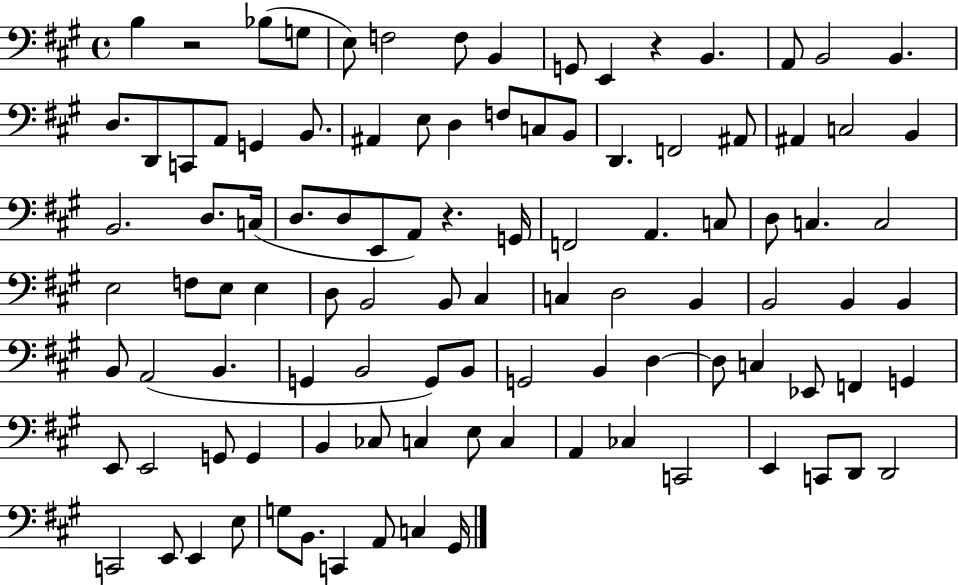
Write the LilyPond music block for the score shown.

{
  \clef bass
  \time 4/4
  \defaultTimeSignature
  \key a \major
  b4 r2 bes8( g8 | e8) f2 f8 b,4 | g,8 e,4 r4 b,4. | a,8 b,2 b,4. | \break d8. d,8 c,8 a,8 g,4 b,8. | ais,4 e8 d4 f8 c8 b,8 | d,4. f,2 ais,8 | ais,4 c2 b,4 | \break b,2. d8. c16( | d8. d8 e,8 a,8) r4. g,16 | f,2 a,4. c8 | d8 c4. c2 | \break e2 f8 e8 e4 | d8 b,2 b,8 cis4 | c4 d2 b,4 | b,2 b,4 b,4 | \break b,8 a,2( b,4. | g,4 b,2 g,8) b,8 | g,2 b,4 d4~ | d8 c4 ees,8 f,4 g,4 | \break e,8 e,2 g,8 g,4 | b,4 ces8 c4 e8 c4 | a,4 ces4 c,2 | e,4 c,8 d,8 d,2 | \break c,2 e,8 e,4 e8 | g8 b,8. c,4 a,8 c4 gis,16 | \bar "|."
}